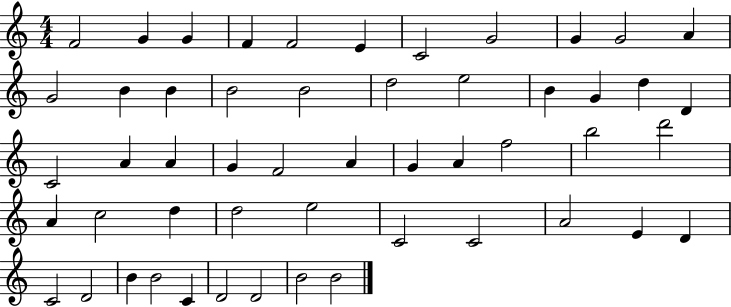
X:1
T:
M:4/4
L:1/8
K:C
F4 G2 G2 | F2 F4 E2 | C4 G4 | G2 G4 A2 |
G4 B2 B2 | B4 B4 | d4 e4 | B2 G2 d2 D2 |
C4 A2 A2 | G2 F4 A2 | G2 A2 f4 | b4 d'4 |
A2 c4 d2 | d4 e4 | C4 C4 | A4 E2 D2 |
C4 D4 | B2 B4 C2 | D4 D4 | B4 B4 |]